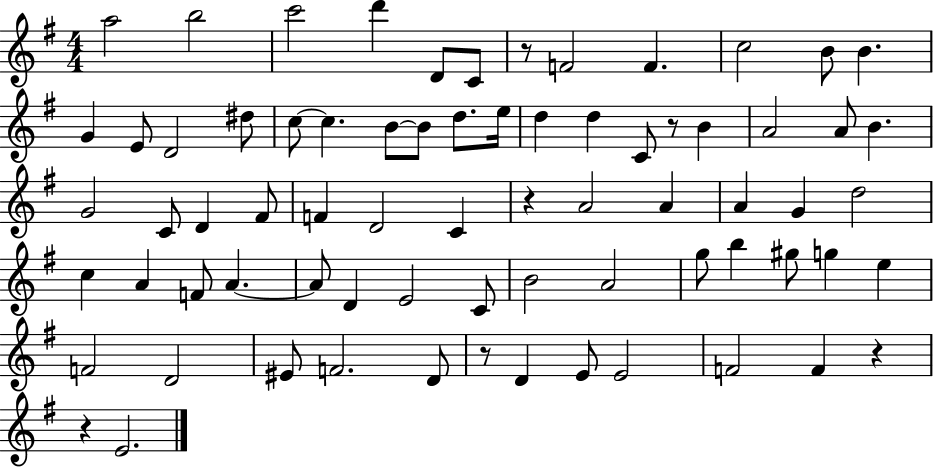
{
  \clef treble
  \numericTimeSignature
  \time 4/4
  \key g \major
  a''2 b''2 | c'''2 d'''4 d'8 c'8 | r8 f'2 f'4. | c''2 b'8 b'4. | \break g'4 e'8 d'2 dis''8 | c''8~ c''4. b'8~ b'8 d''8. e''16 | d''4 d''4 c'8 r8 b'4 | a'2 a'8 b'4. | \break g'2 c'8 d'4 fis'8 | f'4 d'2 c'4 | r4 a'2 a'4 | a'4 g'4 d''2 | \break c''4 a'4 f'8 a'4.~ | a'8 d'4 e'2 c'8 | b'2 a'2 | g''8 b''4 gis''8 g''4 e''4 | \break f'2 d'2 | eis'8 f'2. d'8 | r8 d'4 e'8 e'2 | f'2 f'4 r4 | \break r4 e'2. | \bar "|."
}